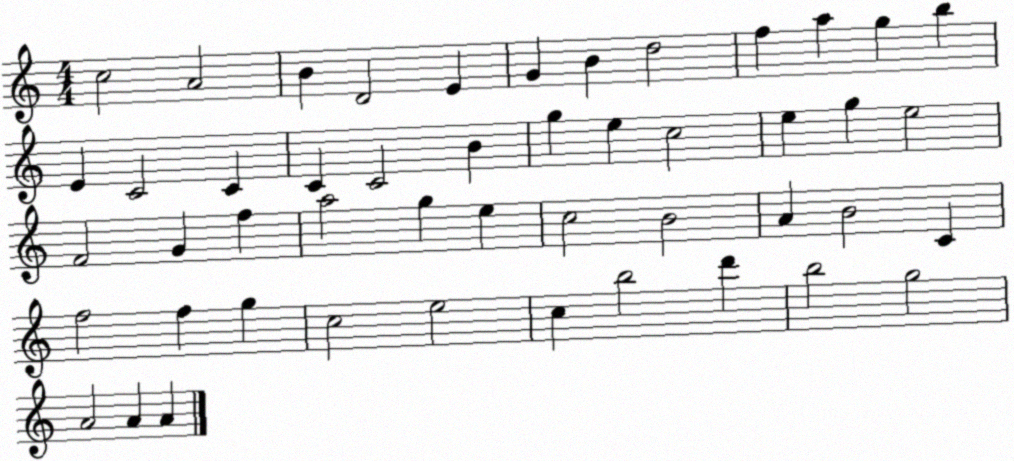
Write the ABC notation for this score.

X:1
T:
M:4/4
L:1/8
K:C
c4 A4 | B2 D4 E2 | G2 B2 d4 | f2 a2 g2 b2 |
E2 C4 C2 | C2 C4 B2 | g2 e2 c4 | e2 g2 e4 |
F4 G2 f2 | a4 g2 e2 | c4 B4 | A2 B4 C2 |
f4 f2 g2 | c4 e4 | c2 b4 d'2 | b4 g4 |
A4 A2 A2 |]